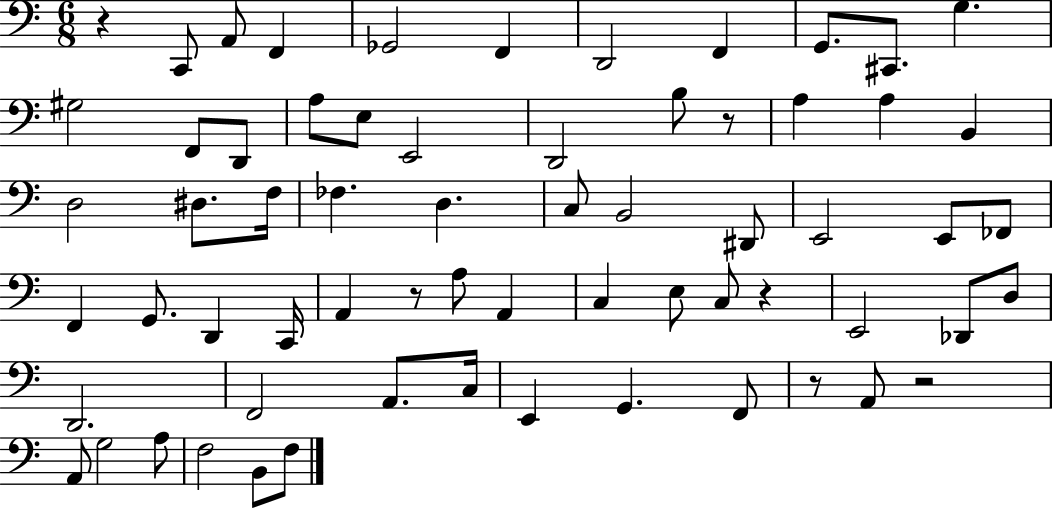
X:1
T:
M:6/8
L:1/8
K:C clef=bass
z2 C,, A,, F,,2 | _G,,4 F,,2 | D,,4 F,,2 | G,,3/2 ^C,,3/2 G,3 |
^G,4 F,, D,, | A, E, E,,4 | D,,4 B, z | A,2 A,2 B,,2 |
D,4 ^D,3/2 F,/2 | _F,3 D,3 | C, B,,4 ^D,, | E,,4 E,, _F,, |
F,,2 G,,3/2 D,,2 C,,/2 | A,,2 z A, A,,2 | C,2 E, C, z2 | E,,4 _D,, =D, |
D,,6 | F,,4 A,,3/2 C,/2 | E,,2 G,,3 F,, | z A,, z4 |
A,, G,4 A, | F,4 B,, F, |]